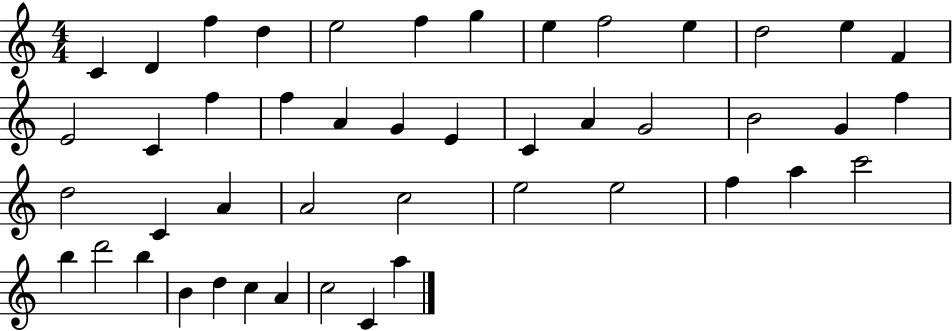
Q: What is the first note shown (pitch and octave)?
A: C4